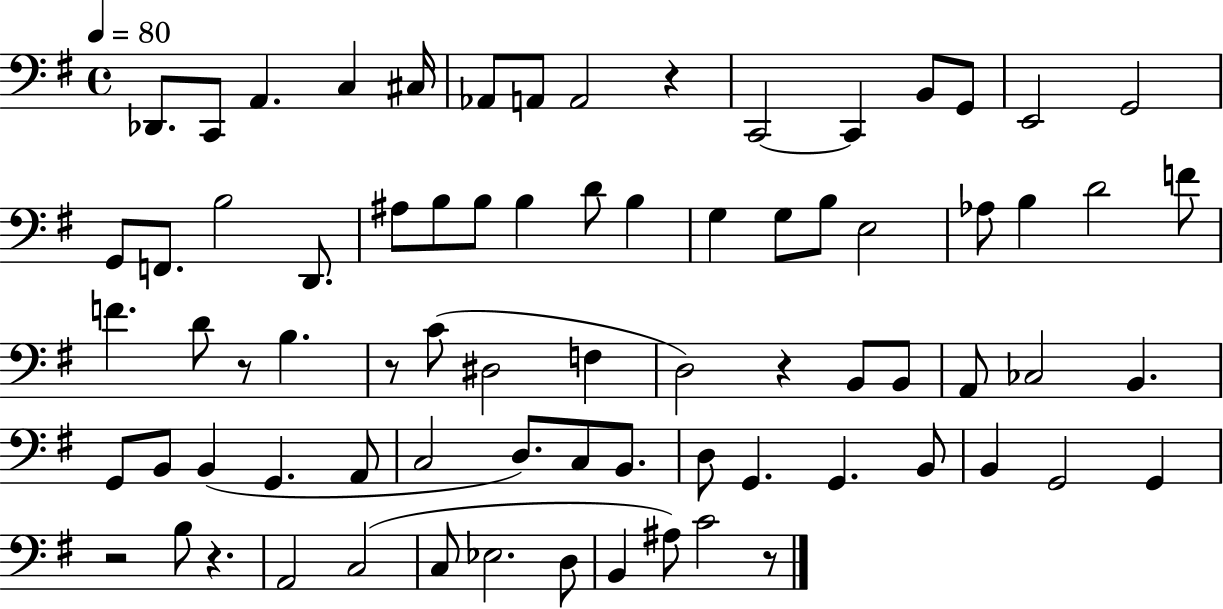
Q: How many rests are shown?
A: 7